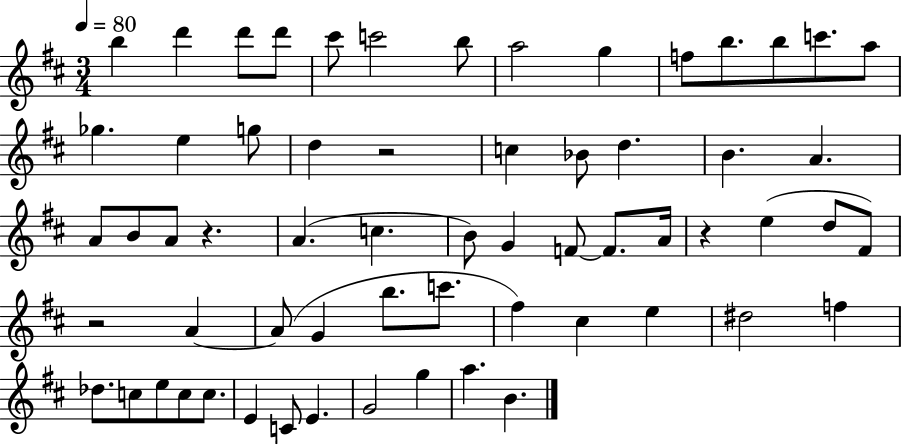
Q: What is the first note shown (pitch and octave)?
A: B5